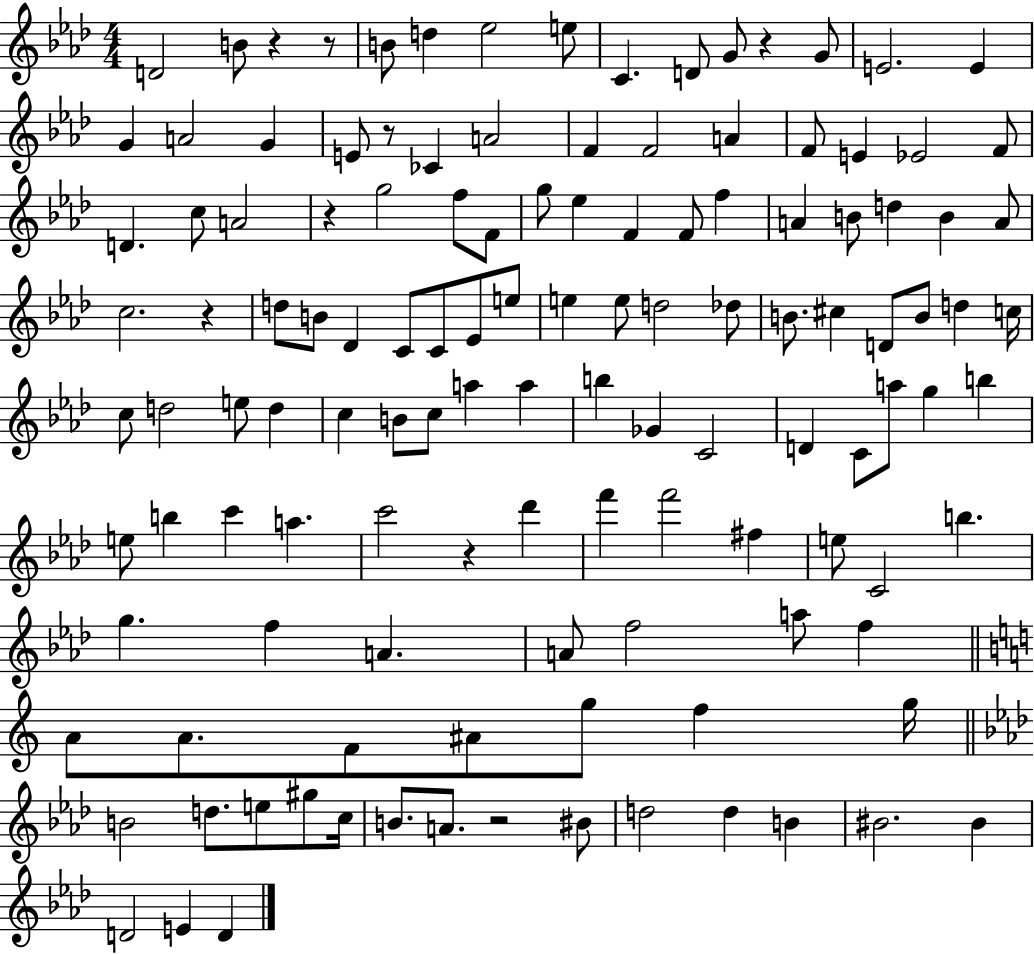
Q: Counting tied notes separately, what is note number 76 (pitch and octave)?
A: B5